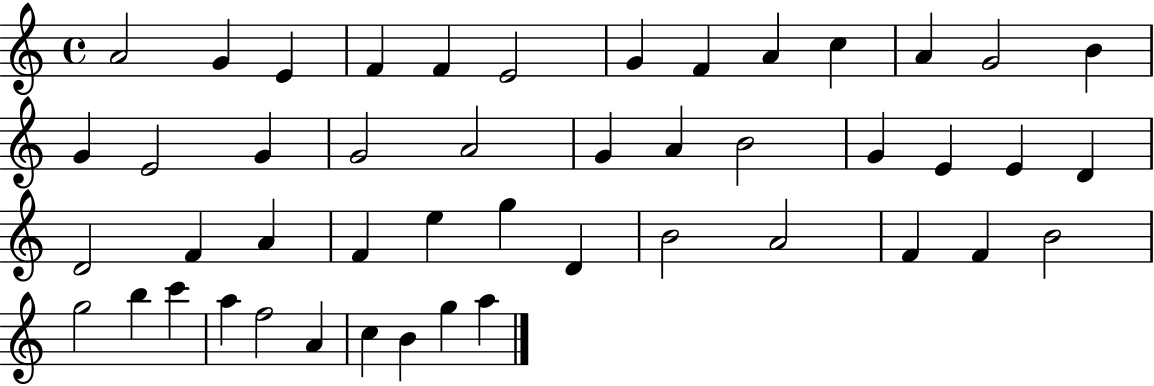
A4/h G4/q E4/q F4/q F4/q E4/h G4/q F4/q A4/q C5/q A4/q G4/h B4/q G4/q E4/h G4/q G4/h A4/h G4/q A4/q B4/h G4/q E4/q E4/q D4/q D4/h F4/q A4/q F4/q E5/q G5/q D4/q B4/h A4/h F4/q F4/q B4/h G5/h B5/q C6/q A5/q F5/h A4/q C5/q B4/q G5/q A5/q